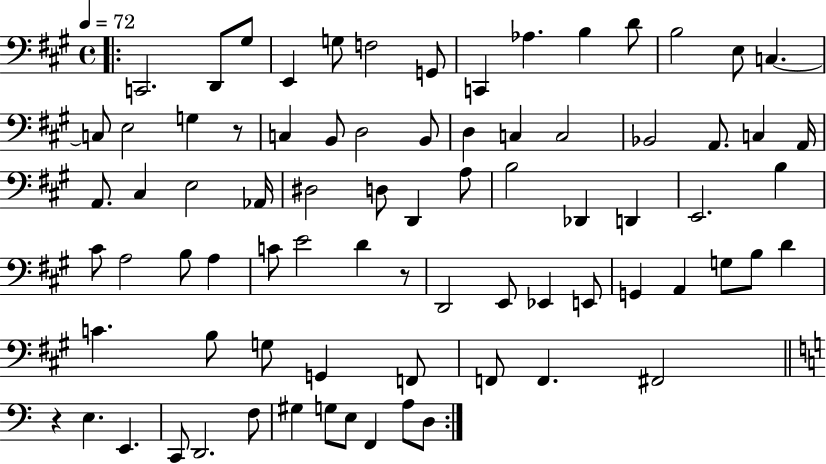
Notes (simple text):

C2/h. D2/e G#3/e E2/q G3/e F3/h G2/e C2/q Ab3/q. B3/q D4/e B3/h E3/e C3/q. C3/e E3/h G3/q R/e C3/q B2/e D3/h B2/e D3/q C3/q C3/h Bb2/h A2/e. C3/q A2/s A2/e. C#3/q E3/h Ab2/s D#3/h D3/e D2/q A3/e B3/h Db2/q D2/q E2/h. B3/q C#4/e A3/h B3/e A3/q C4/e E4/h D4/q R/e D2/h E2/e Eb2/q E2/e G2/q A2/q G3/e B3/e D4/q C4/q. B3/e G3/e G2/q F2/e F2/e F2/q. F#2/h R/q E3/q. E2/q. C2/e D2/h. F3/e G#3/q G3/e E3/e F2/q A3/e D3/e